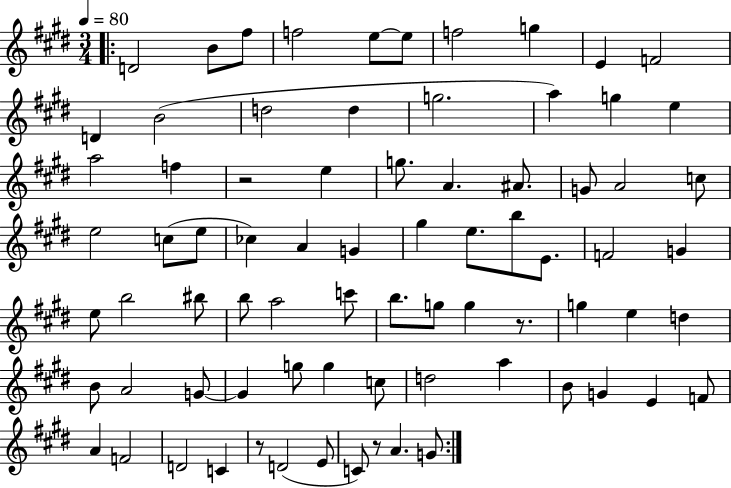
{
  \clef treble
  \numericTimeSignature
  \time 3/4
  \key e \major
  \tempo 4 = 80
  \repeat volta 2 { \bar ".|:" d'2 b'8 fis''8 | f''2 e''8~ e''8 | f''2 g''4 | e'4 f'2 | \break d'4 b'2( | d''2 d''4 | g''2. | a''4) g''4 e''4 | \break a''2 f''4 | r2 e''4 | g''8. a'4. ais'8. | g'8 a'2 c''8 | \break e''2 c''8( e''8 | ces''4) a'4 g'4 | gis''4 e''8. b''8 e'8. | f'2 g'4 | \break e''8 b''2 bis''8 | b''8 a''2 c'''8 | b''8. g''8 g''4 r8. | g''4 e''4 d''4 | \break b'8 a'2 g'8~ | g'4 g''8 g''4 c''8 | d''2 a''4 | b'8 g'4 e'4 f'8 | \break a'4 f'2 | d'2 c'4 | r8 d'2( e'8 | c'8) r8 a'4. g'8 | \break }
}